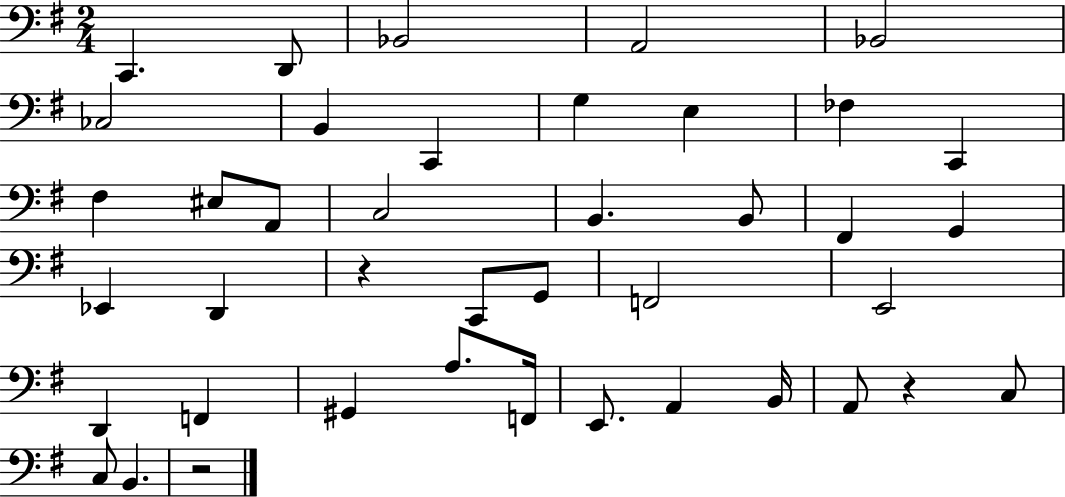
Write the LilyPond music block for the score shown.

{
  \clef bass
  \numericTimeSignature
  \time 2/4
  \key g \major
  c,4. d,8 | bes,2 | a,2 | bes,2 | \break ces2 | b,4 c,4 | g4 e4 | fes4 c,4 | \break fis4 eis8 a,8 | c2 | b,4. b,8 | fis,4 g,4 | \break ees,4 d,4 | r4 c,8 g,8 | f,2 | e,2 | \break d,4 f,4 | gis,4 a8. f,16 | e,8. a,4 b,16 | a,8 r4 c8 | \break c8 b,4. | r2 | \bar "|."
}